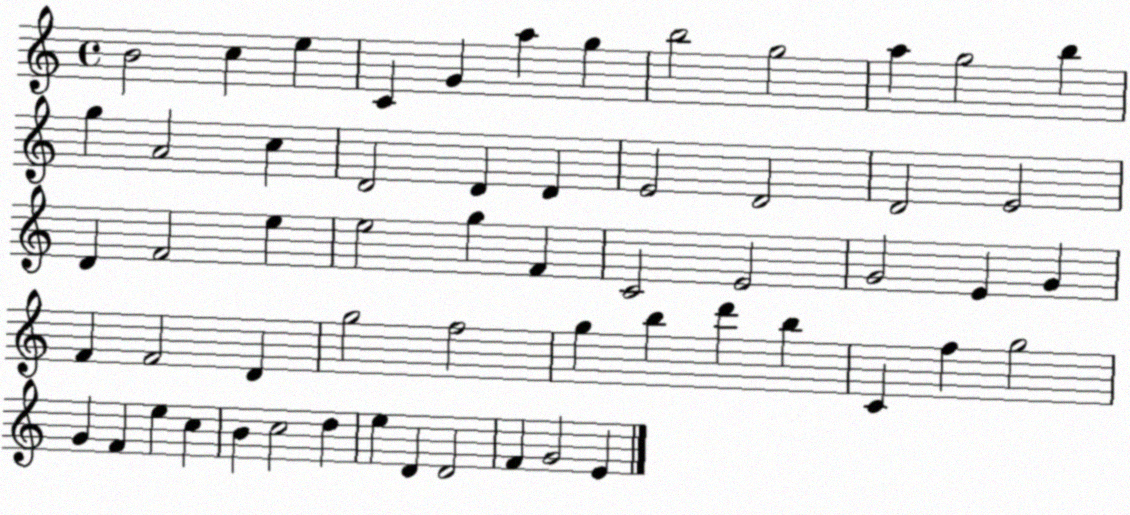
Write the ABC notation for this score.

X:1
T:
M:C
L:1/8
K:C
B4 c2 e2 | C2 G2 a2 g2 | b4 g4 | a2 g4 b2 |
g2 A4 c2 | D4 D2 D2 | E4 D4 | D4 E4 |
D2 F4 e2 | e4 g2 F2 | C4 E4 | G4 E2 G2 |
F2 F4 D2 | g4 f4 | g2 b2 d'2 b2 | C2 f2 g4 |
G2 F2 e2 c2 | B2 c4 d2 | e2 D2 D4 | F2 G4 E2 |]